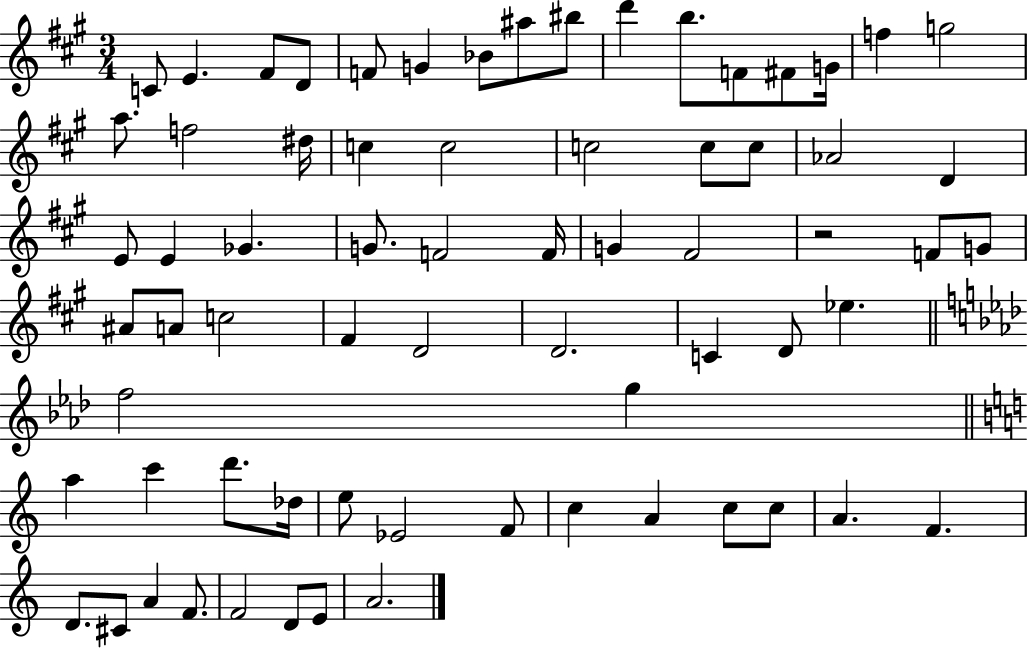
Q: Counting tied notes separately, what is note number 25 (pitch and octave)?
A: Ab4